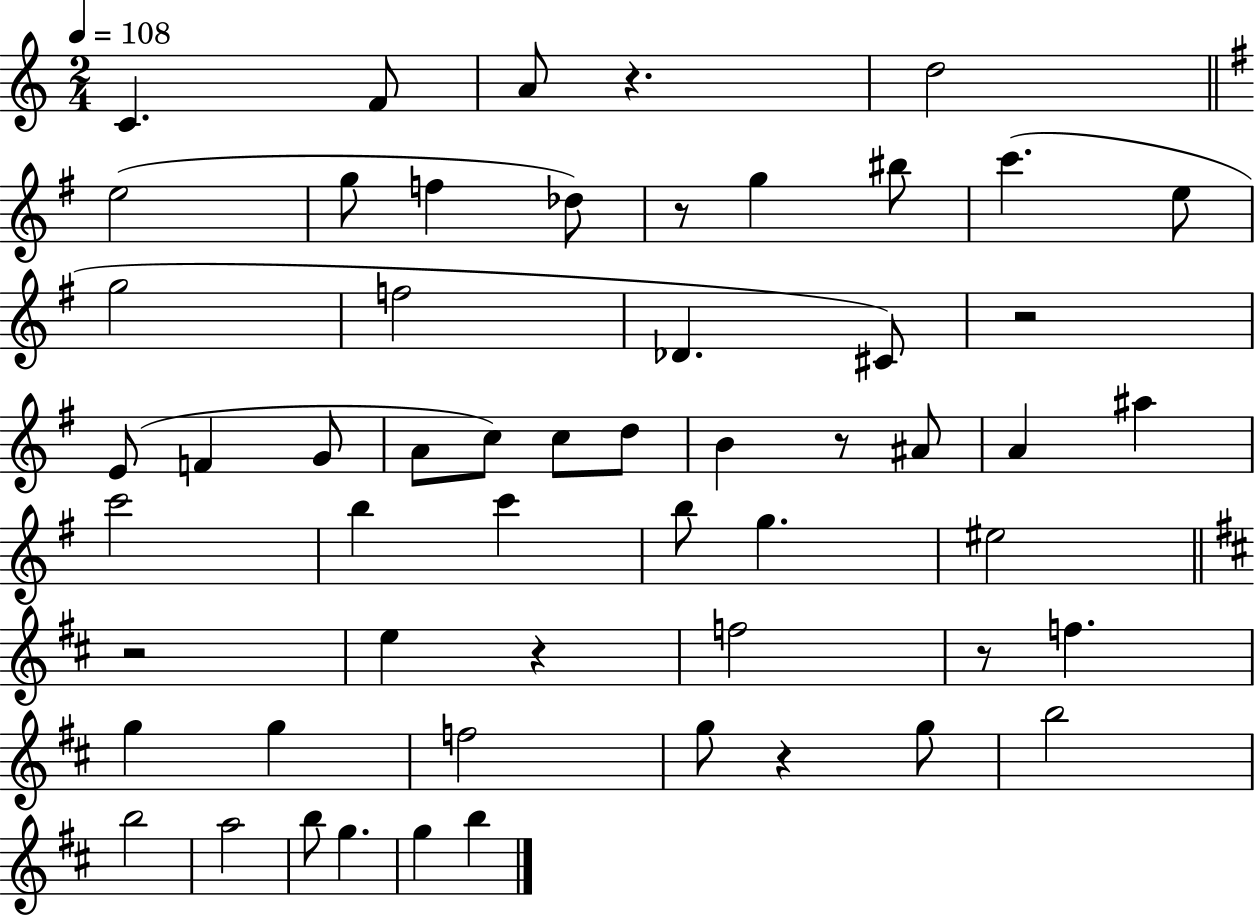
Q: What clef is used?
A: treble